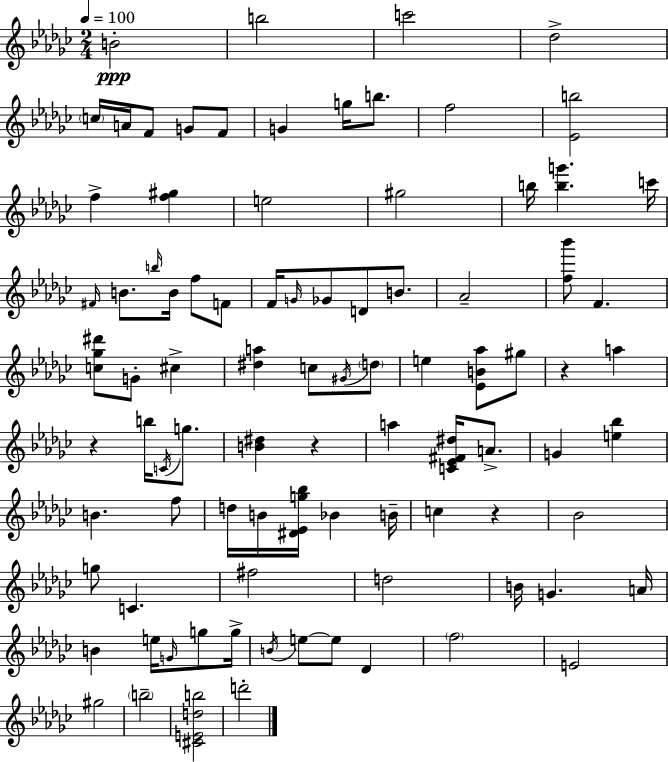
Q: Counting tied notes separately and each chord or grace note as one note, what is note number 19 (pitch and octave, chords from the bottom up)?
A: B5